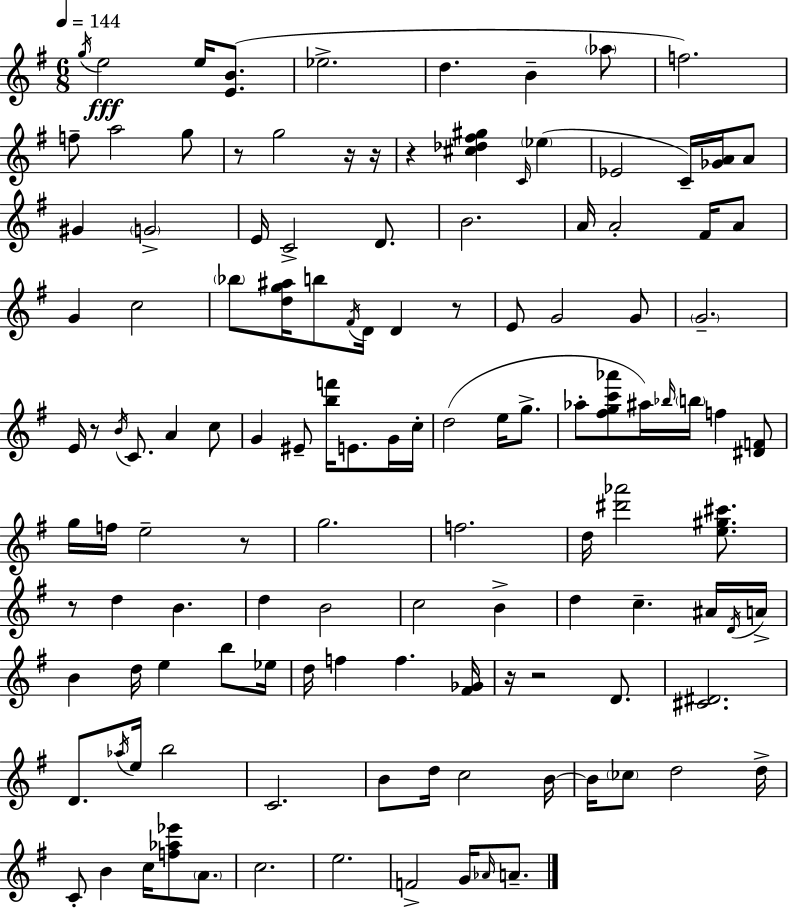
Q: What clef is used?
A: treble